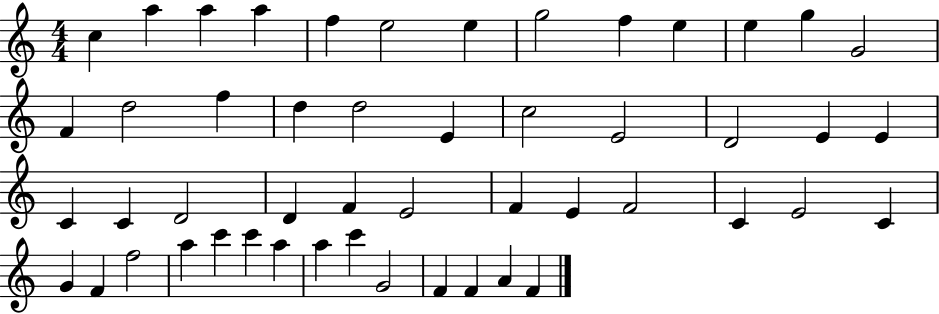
C5/q A5/q A5/q A5/q F5/q E5/h E5/q G5/h F5/q E5/q E5/q G5/q G4/h F4/q D5/h F5/q D5/q D5/h E4/q C5/h E4/h D4/h E4/q E4/q C4/q C4/q D4/h D4/q F4/q E4/h F4/q E4/q F4/h C4/q E4/h C4/q G4/q F4/q F5/h A5/q C6/q C6/q A5/q A5/q C6/q G4/h F4/q F4/q A4/q F4/q